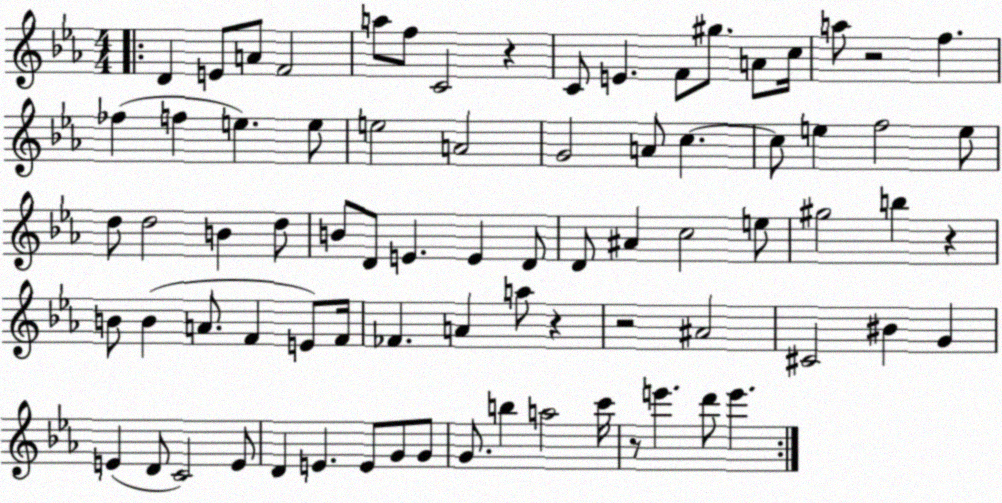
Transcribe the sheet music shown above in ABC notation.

X:1
T:
M:4/4
L:1/8
K:Eb
|: D2 =E =A F4 | =a f C4 z2 | C =E3 F ^g3/2 =A c/2 | =a z4 f3 |
(_f2 =f2 =e3) =e | =e4 =A4 | G4 =A c3- | c =e2 f4 =e |
d d4 =B2 d | =B D =E3 =E2 D | D ^A2 c4 =e | ^g4 =b2 z2 |
=B (=B2 =A3/2 F2 =E) F/2 | _F3 =A2 =a z2 | z4 ^A4 | ^C4 ^B2 G2 |
(=E2 D C4) =E | D2 =E3 =E G G | G3/2 =b2 =a4 c'/2 | z =e'3 d' =e'3 :|